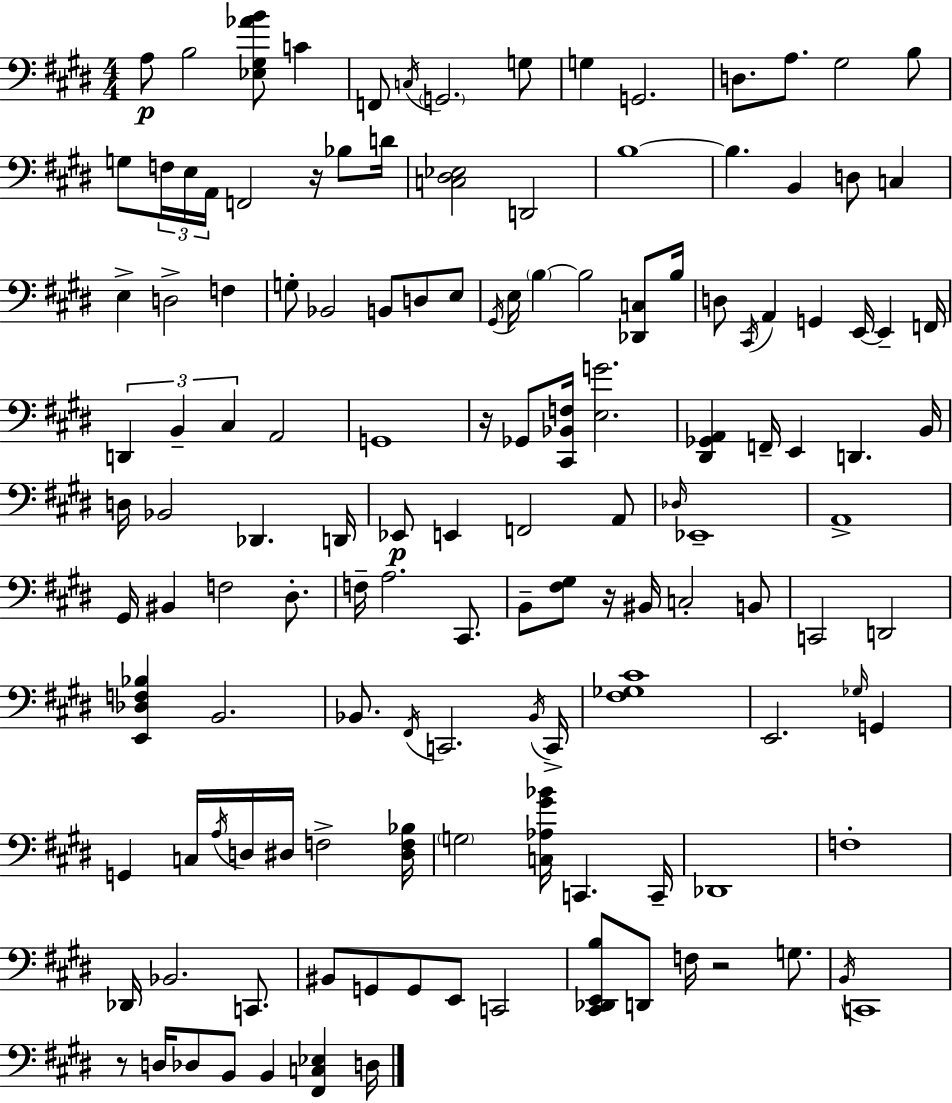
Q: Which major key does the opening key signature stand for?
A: E major